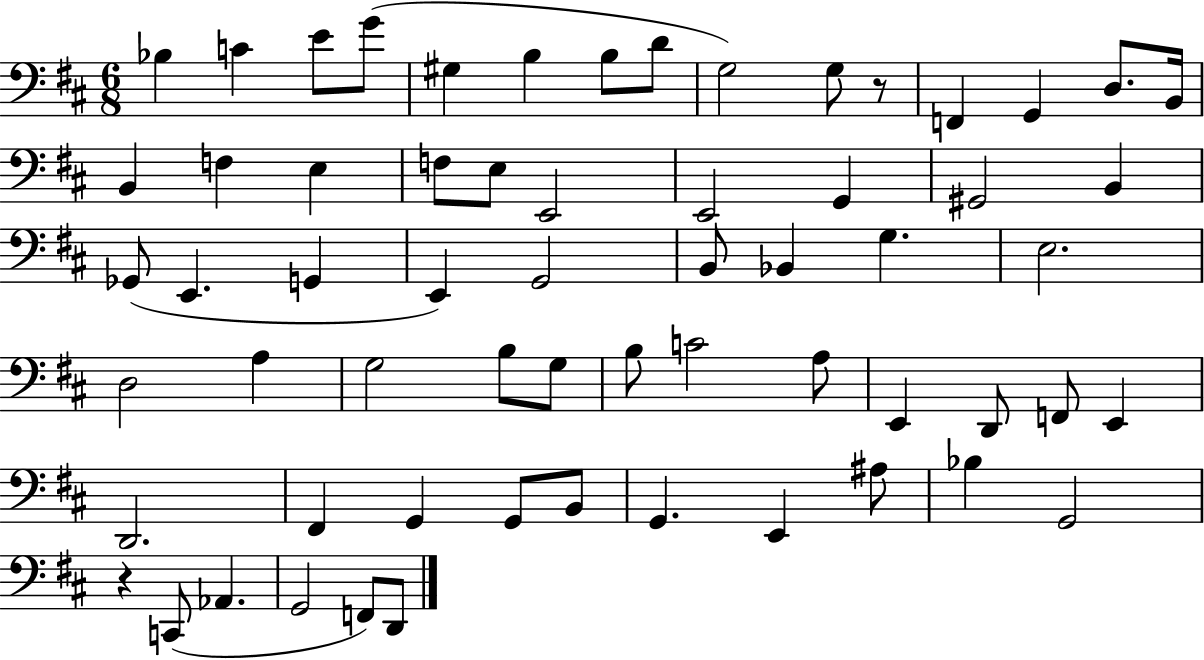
{
  \clef bass
  \numericTimeSignature
  \time 6/8
  \key d \major
  bes4 c'4 e'8 g'8( | gis4 b4 b8 d'8 | g2) g8 r8 | f,4 g,4 d8. b,16 | \break b,4 f4 e4 | f8 e8 e,2 | e,2 g,4 | gis,2 b,4 | \break ges,8( e,4. g,4 | e,4) g,2 | b,8 bes,4 g4. | e2. | \break d2 a4 | g2 b8 g8 | b8 c'2 a8 | e,4 d,8 f,8 e,4 | \break d,2. | fis,4 g,4 g,8 b,8 | g,4. e,4 ais8 | bes4 g,2 | \break r4 c,8( aes,4. | g,2 f,8) d,8 | \bar "|."
}